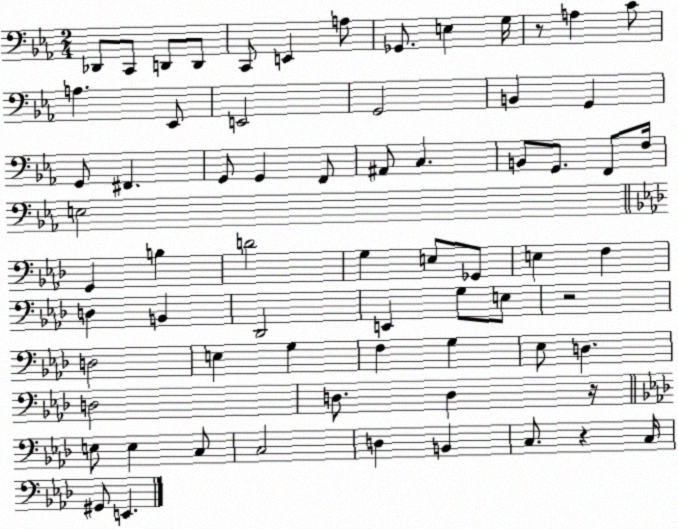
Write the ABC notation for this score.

X:1
T:
M:2/4
L:1/8
K:Eb clef=bass
_D,, C,, =D,, =D,, | C,, =E,,2 =A, | _G,,3/2 =E,2 =G,/2 | z =A,2 C |
=A,3 E,, | =E,,4 | G,,4 | =B,,2 G,,2 |
G,, ^F,,3 | G,, G,,2 F,, | ^A,, C,3 | =B,, G,,3/2 F,, F,/2 |
=E,4 ||
K:Ab clef=bass
G,,2 =B,2 | =D4 | G,2 =E, _G,, | =E,2 F,2 |
=D,2 =B,,2 | D,,4 | =E,,2 G, =E, | z4 |
=D,4 | =E,2 G,2 | F,2 G,2 | E, =D,3 |
=D,4 | =D,3/2 =D,2 z/2 ||
K:Ab clef=bass
=E, =E,2 C, | C,4 | =D,2 =B,,2 | C,3/2 z2 C,/2 |
^G,, =E,,3 |]